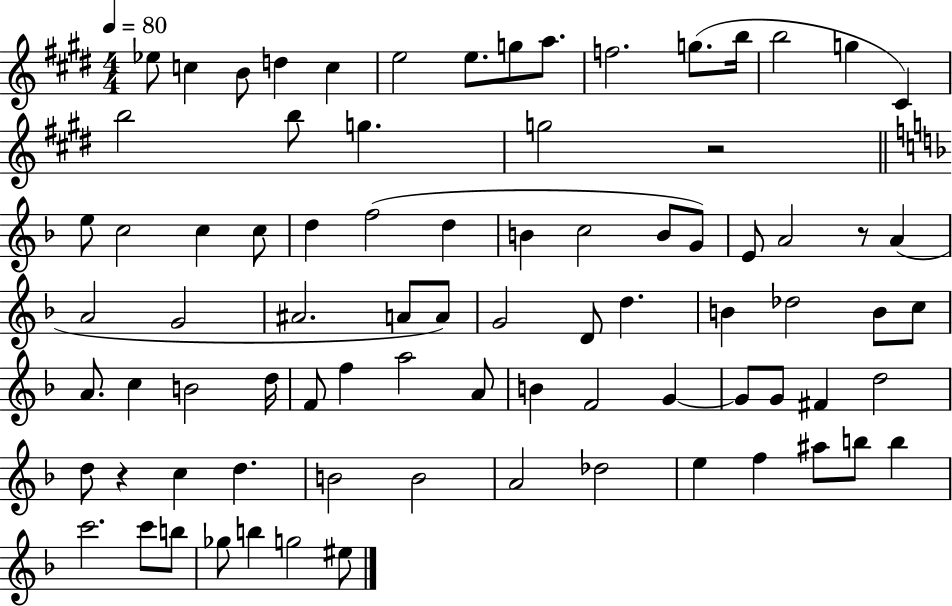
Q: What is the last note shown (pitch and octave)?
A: E#5